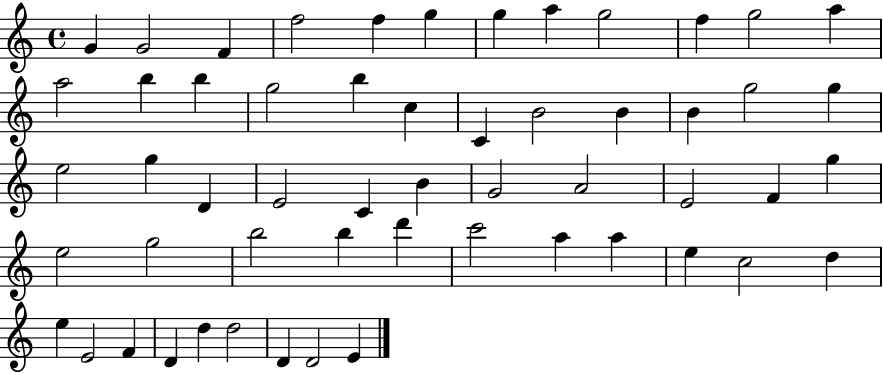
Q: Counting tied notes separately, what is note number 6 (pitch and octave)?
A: G5